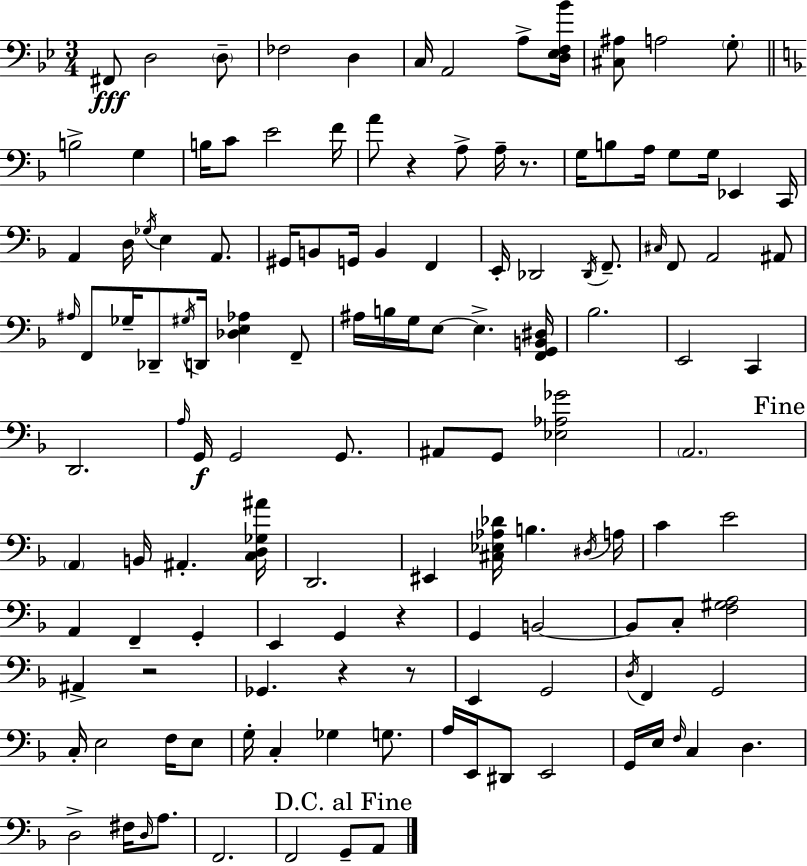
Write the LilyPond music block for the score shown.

{
  \clef bass
  \numericTimeSignature
  \time 3/4
  \key g \minor
  fis,8\fff d2 \parenthesize d8-- | fes2 d4 | c16 a,2 a8-> <d ees f bes'>16 | <cis ais>8 a2 \parenthesize g8-. | \break \bar "||" \break \key d \minor b2-> g4 | b16 c'8 e'2 f'16 | a'8 r4 a8-> a16-- r8. | g16 b8 a16 g8 g16 ees,4 c,16 | \break a,4 d16 \acciaccatura { ges16 } e4 a,8. | gis,16 b,8 g,16 b,4 f,4 | e,16-. des,2 \acciaccatura { des,16 } f,8.-- | \grace { cis16 } f,8 a,2 ais,8 | \break \grace { ais16 } f,8 ges16-- des,8-- \acciaccatura { gis16 } d,16 <des e aes>4 f,8-- | ais16 b16 g16 e8~ e4.-> <f, g, b, dis>16 | bes2. | e,2 c,4 | \break d,2. | \grace { a16 }\f g,16 g,2 g,8. | ais,8 g,8 <ees aes ges'>2 | \parenthesize a,2. | \break \once \override Score.RehearsalMark.break-visibility = #begin-of-line-invisible \once \override Score.RehearsalMark.self-alignment-X = #RIGHT \mark "Fine" \parenthesize a,4 b,16 ais,4.-. <c d ges ais'>16 | d,2. | eis,4 <cis ees aes des'>16 b4. \acciaccatura { dis16 } a16 | c'4 e'2 | \break a,4 f,4-- g,4-. | e,4 g,4 r4 | g,4 b,2~ | b,8 c8-. <f gis a>2 | \break ais,4-> r2 | ges,4. r4 r8 | e,4 g,2 | \acciaccatura { d16 } f,4 g,2 | \break c16-. e2 f16 e8 | g16-. c4-. ges4 g8. | a16 e,16 dis,8 e,2 | g,16 e16 \grace { f16 } c4 d4. | \break d2-> fis16 \grace { d16 } a8. | f,2. | f,2 g,8-- a,8 | \once \override Score.RehearsalMark.break-visibility = #begin-of-line-invisible \once \override Score.RehearsalMark.self-alignment-X = #RIGHT \mark "D.C. al Fine" \bar "|."
}